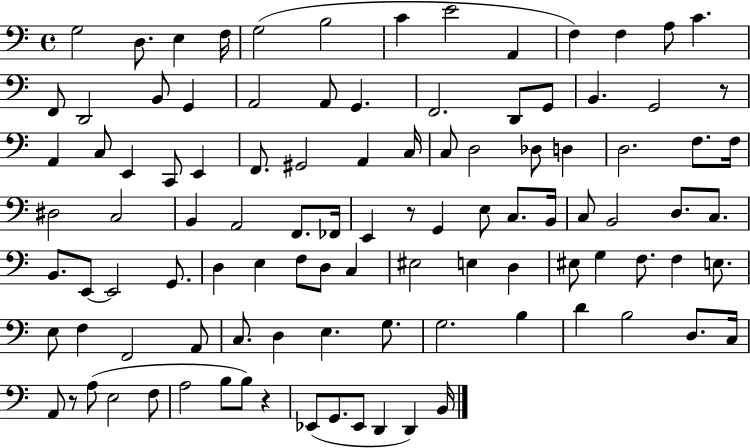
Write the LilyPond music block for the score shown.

{
  \clef bass
  \time 4/4
  \defaultTimeSignature
  \key c \major
  g2 d8. e4 f16 | g2( b2 | c'4 e'2 a,4 | f4) f4 a8 c'4. | \break f,8 d,2 b,8 g,4 | a,2 a,8 g,4. | f,2. d,8 g,8 | b,4. g,2 r8 | \break a,4 c8 e,4 c,8 e,4 | f,8. gis,2 a,4 c16 | c8 d2 des8 d4 | d2. f8. f16 | \break dis2 c2 | b,4 a,2 f,8. fes,16 | e,4 r8 g,4 e8 c8. b,16 | c8 b,2 d8. c8. | \break b,8. e,8~ e,2 g,8. | d4 e4 f8 d8 c4 | eis2 e4 d4 | eis8 g4 f8. f4 e8. | \break e8 f4 f,2 a,8 | c8. d4 e4. g8. | g2. b4 | d'4 b2 d8. c16 | \break a,8 r8 a8( e2 f8 | a2 b8 b8) r4 | ees,8( g,8. ees,8 d,4 d,4) b,16 | \bar "|."
}